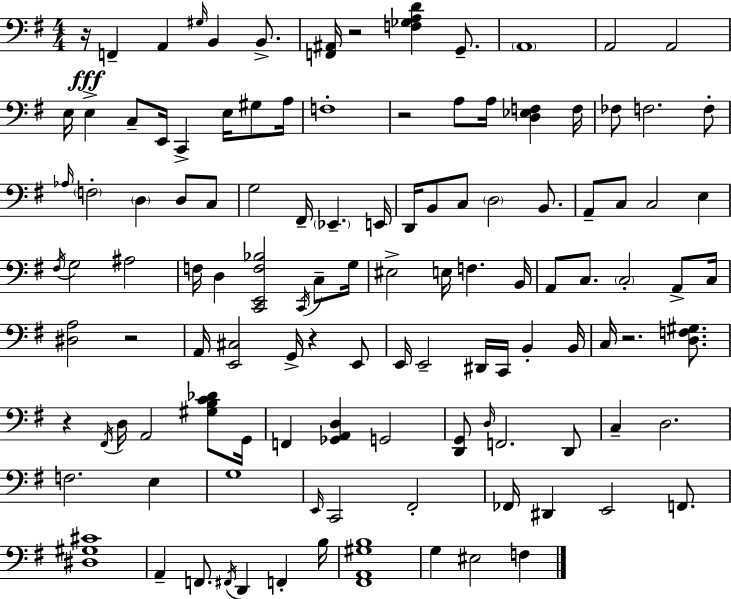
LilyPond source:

{
  \clef bass
  \numericTimeSignature
  \time 4/4
  \key g \major
  r16\fff f,4-- a,4 \grace { gis16 } b,4 b,8.-> | <f, ais,>16 r2 <f ges a d'>4 g,8.-- | \parenthesize a,1 | a,2 a,2 | \break e16 e4-> c8-- e,16 c,4-> e16 gis8 a16 | f1-. | r2 a8 a16 <d ees f>4 f16 | fes8 f2. f8-. | \break \grace { aes16 } \parenthesize f2-. \parenthesize d4 d8 c8 | g2 fis,16-- \parenthesize ees,4.-- e,16 | d,16 b,8 c8 \parenthesize d2 b,8. | a,8-- c8 c2 e4 | \break \acciaccatura { fis16 } g2 ais2 | f16 d4 <c, e, f bes>2 \acciaccatura { c,16 } c8-- g16 | eis2-> e16 f4. b,16 | a,8 c8. \parenthesize c2-. a,8-> c16 | \break <dis a>2 r2 | a,16 <e, cis>2 g,16-> r4 e,8 | e,16 e,2-- dis,16 c,16 b,4-. b,16 | c16 r2. <d f gis>8. | \break r4 \acciaccatura { fis,16 } d16 a,2 <gis b c' des'>8 g,16 | f,4 <ges, a, d>4 g,2 | <d, g,>8 \grace { d16 } f,2. d,8 | c4-- d2. | \break f2. e4 | g1 | \grace { e,16 } c,2 fis,2-. | fes,16 dis,4 e,2 f,8. | \break <dis gis cis'>1 | a,4-- f,8. \acciaccatura { fis,16 } d,4 f,4-. b16 | <fis, a, gis b>1 | g4 eis2 f4 | \break \bar "|."
}